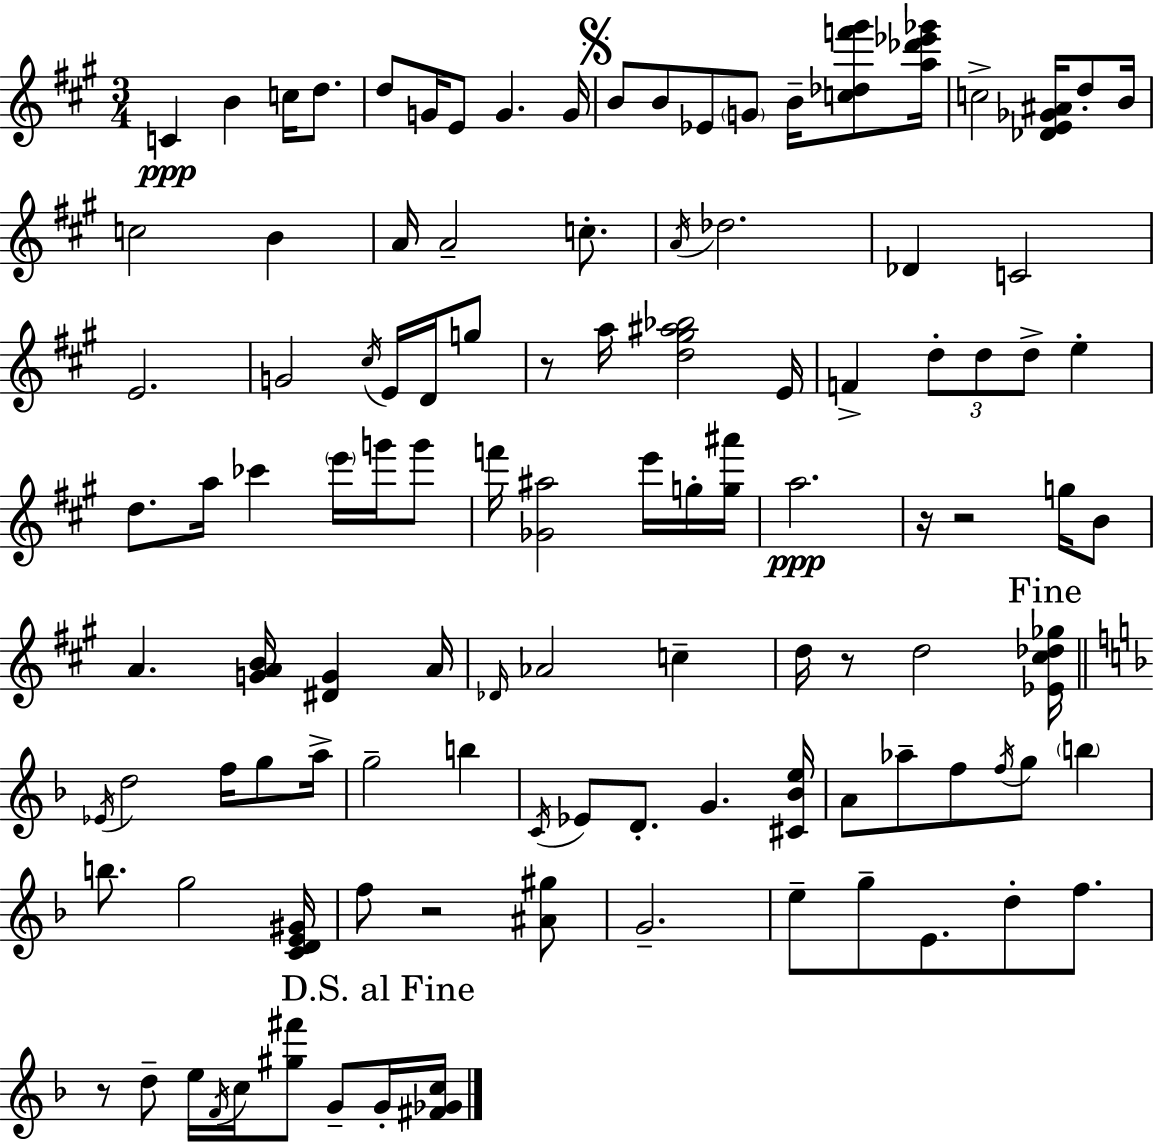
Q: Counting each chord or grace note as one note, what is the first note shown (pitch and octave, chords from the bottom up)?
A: C4